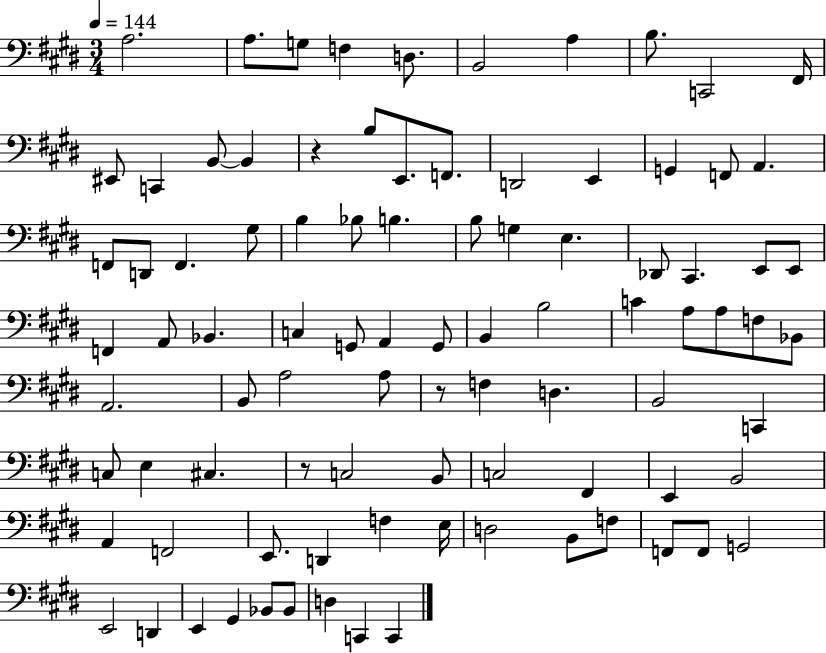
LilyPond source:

{
  \clef bass
  \numericTimeSignature
  \time 3/4
  \key e \major
  \tempo 4 = 144
  a2. | a8. g8 f4 d8. | b,2 a4 | b8. c,2 fis,16 | \break eis,8 c,4 b,8~ b,4 | r4 b8 e,8. f,8. | d,2 e,4 | g,4 f,8 a,4. | \break f,8 d,8 f,4. gis8 | b4 bes8 b4. | b8 g4 e4. | des,8 cis,4. e,8 e,8 | \break f,4 a,8 bes,4. | c4 g,8 a,4 g,8 | b,4 b2 | c'4 a8 a8 f8 bes,8 | \break a,2. | b,8 a2 a8 | r8 f4 d4. | b,2 c,4 | \break c8 e4 cis4. | r8 c2 b,8 | c2 fis,4 | e,4 b,2 | \break a,4 f,2 | e,8. d,4 f4 e16 | d2 b,8 f8 | f,8 f,8 g,2 | \break e,2 d,4 | e,4 gis,4 bes,8 bes,8 | d4 c,4 c,4 | \bar "|."
}